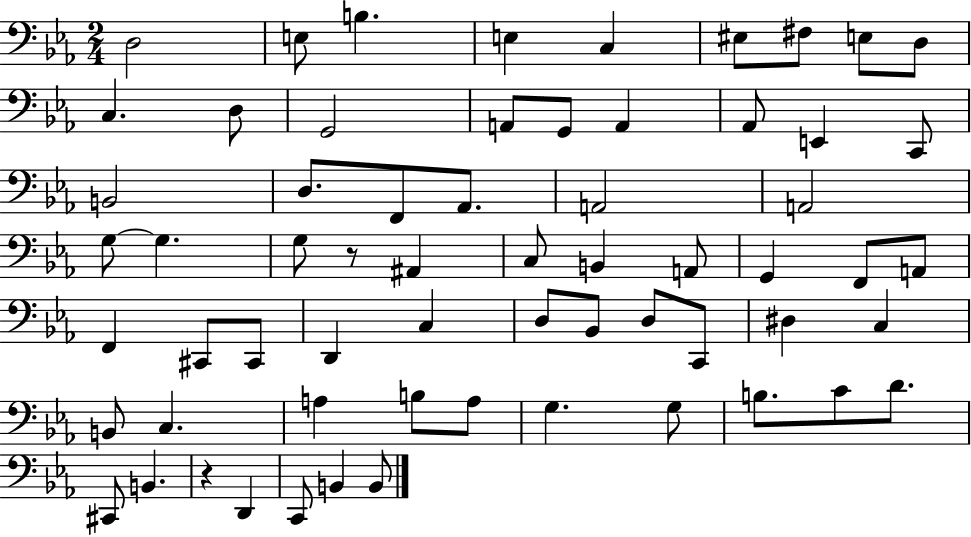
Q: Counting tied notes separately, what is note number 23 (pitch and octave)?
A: A2